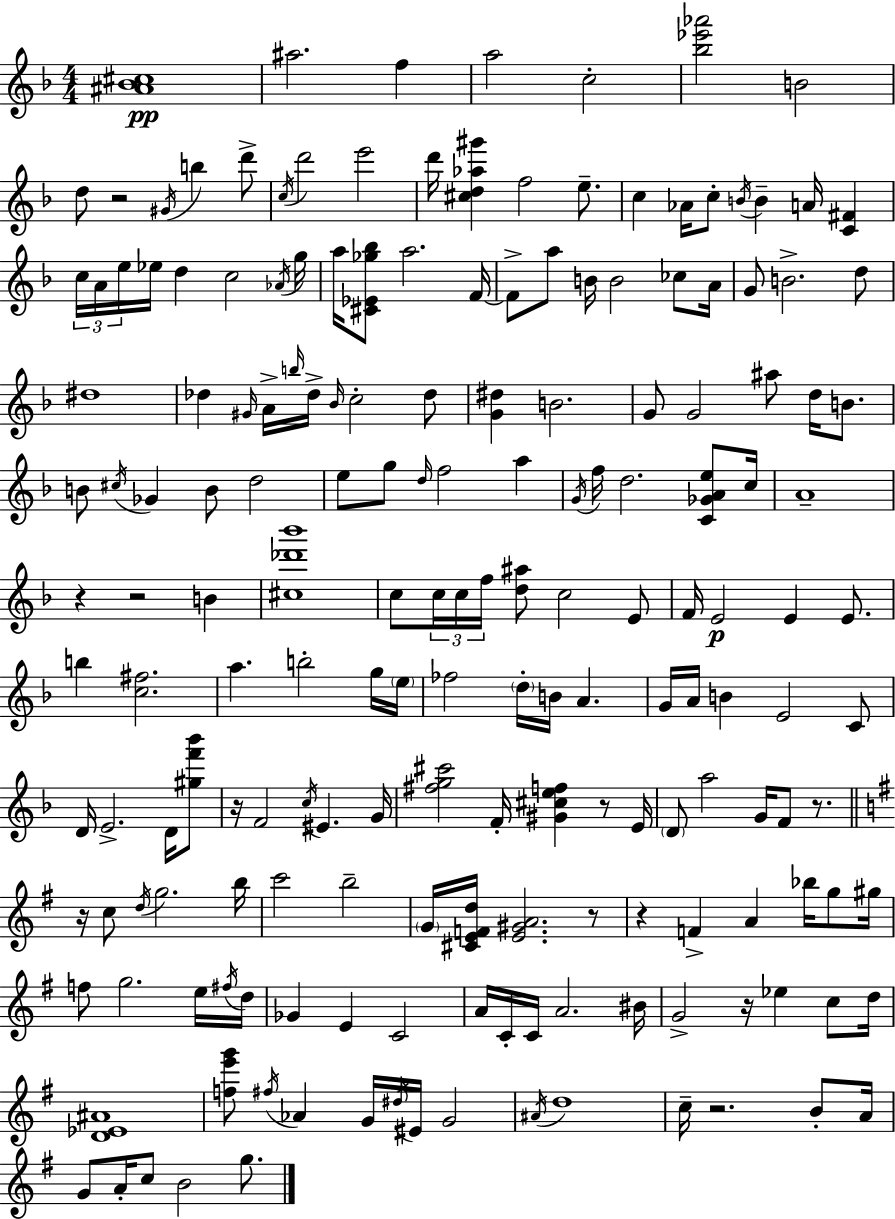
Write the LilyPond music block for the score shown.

{
  \clef treble
  \numericTimeSignature
  \time 4/4
  \key f \major
  <ais' bes' cis''>1\pp | ais''2. f''4 | a''2 c''2-. | <bes'' ees''' aes'''>2 b'2 | \break d''8 r2 \acciaccatura { gis'16 } b''4 d'''8-> | \acciaccatura { c''16 } d'''2 e'''2 | d'''16 <cis'' d'' aes'' gis'''>4 f''2 e''8.-- | c''4 aes'16 c''8-. \acciaccatura { b'16 } b'4-- a'16 <c' fis'>4 | \break \tuplet 3/2 { c''16 a'16 e''16 } ees''16 d''4 c''2 \acciaccatura { aes'16 } g''16 | a''16 <cis' ees' ges'' bes''>8 a''2. f'16~ | f'8-> a''8 b'16 b'2 ces''8 a'16 | g'8 b'2.-> d''8 | \break dis''1 | des''4 \grace { gis'16 } a'16-> \grace { b''16 } des''16-> \grace { bes'16 } c''2-. des''8 | <g' dis''>4 b'2. | g'8 g'2 ais''8 d''16 b'8. | \break b'8 \acciaccatura { cis''16 } ges'4 b'8 d''2 | e''8 g''8 \grace { d''16 } f''2 a''4 | \acciaccatura { g'16 } f''16 d''2. <c' ges' a' e''>8 c''16 | a'1-- | \break r4 r2 b'4 | <cis'' des''' bes'''>1 | c''8 \tuplet 3/2 { c''16 c''16 f''16 } <d'' ais''>8 c''2 e'8 | f'16 e'2\p e'4 e'8. | \break b''4 <c'' fis''>2. | a''4. b''2-. g''16 \parenthesize e''16 | fes''2 \parenthesize d''16-. b'16 a'4. | g'16 a'16 b'4 e'2 c'8 | \break d'16 e'2.-> d'16 <gis'' f''' bes'''>8 | r16 f'2 \acciaccatura { c''16 } eis'4. g'16 | <fis'' g'' cis'''>2 f'16-. <gis' cis'' e'' f''>4 r8 e'16 | \parenthesize d'8 a''2 g'16 f'8 r8. | \break \bar "||" \break \key g \major r16 c''8 \acciaccatura { d''16 } g''2. b''16 | c'''2 b''2-- | \parenthesize g'16 <cis' e' f' d''>16 <e' gis' a'>2. r8 | r4 f'4-> a'4 bes''16 g''8 gis''16 | \break f''8 g''2. e''16 \acciaccatura { fis''16 } d''16 | ges'4 e'4 c'2 | a'16 c'16-. c'16 a'2. bis'16 | g'2-> r16 ees''4 c''8 d''16 | \break <d' ees' ais'>1 | <f'' e''' g'''>8 \acciaccatura { fis''16 } aes'4 g'16 \acciaccatura { dis''16 } eis'16 g'2 | \acciaccatura { ais'16 } d''1 | c''16-- r2. b'8-. a'16 | \break g'8 a'16-. c''8 b'2 g''8. | \bar "|."
}